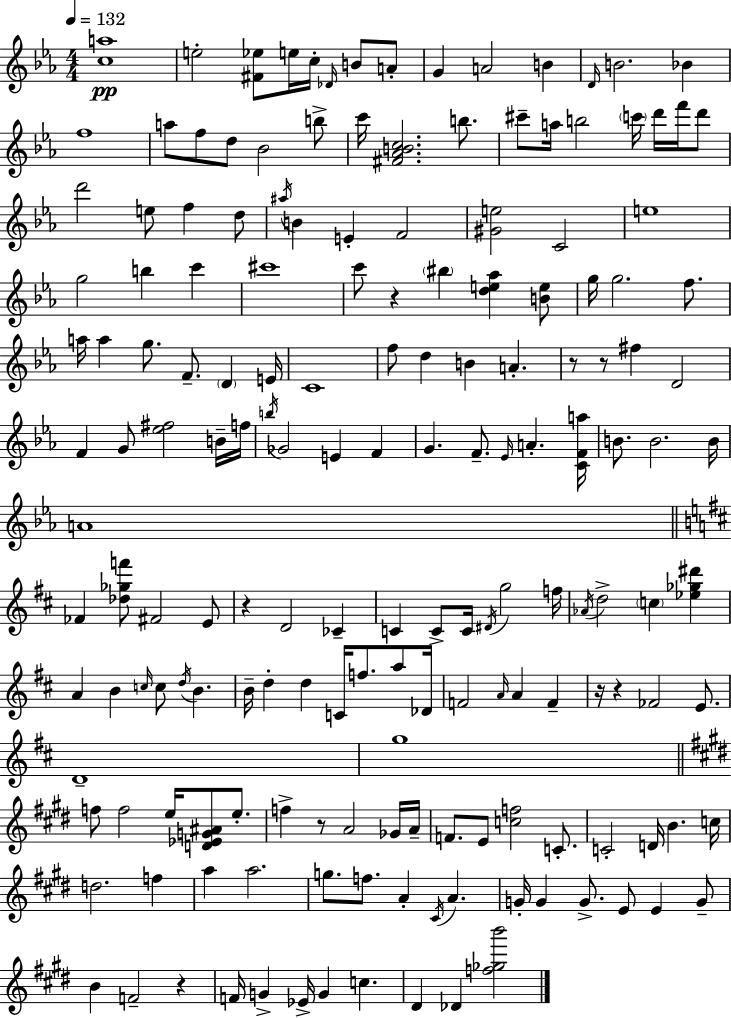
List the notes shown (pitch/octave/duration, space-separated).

[C5,A5]/w E5/h [F#4,Eb5]/e E5/s C5/s {Db4/s} B4/e A4/e G4/q A4/h B4/q {D4/s} B4/h. Bb4/q F5/w A5/e F5/e D5/e Bb4/h B5/e C6/s [F#4,Ab4,B4,C5]/h. B5/e. C#6/e A5/s B5/h C6/s D6/s F6/s D6/e D6/h E5/e F5/q D5/e {A#5/s} B4/q E4/q F4/h [G#4,E5]/h C4/h E5/w G5/h B5/q C6/q C#6/w C6/e R/q B#5/q [D5,E5,Ab5]/q [B4,E5]/e G5/s G5/h. F5/e. A5/s A5/q G5/e. F4/e. D4/q E4/s C4/w F5/e D5/q B4/q A4/q. R/e R/e F#5/q D4/h F4/q G4/e [Eb5,F#5]/h B4/s F5/s {B5/s} Gb4/h E4/q F4/q G4/q. F4/e. {Eb4/s} A4/q. [C4,F4,A5]/s B4/e. B4/h. B4/s A4/w Fb4/q [Db5,Gb5,F6]/e F#4/h E4/e R/q D4/h Cb4/q C4/q C4/e C4/s {D#4/s} G5/h F5/s {Ab4/s} D5/h C5/q [Eb5,Gb5,D#6]/q A4/q B4/q {C5/s} C5/e {D5/s} B4/q. B4/s D5/q D5/q C4/s F5/e. A5/e Db4/s F4/h {A4/s} A4/q F4/q R/s R/q Fb4/h E4/e. D4/w G5/w F5/e F5/h E5/s [D4,Eb4,G4,A#4]/e E5/e. F5/q R/e A4/h Gb4/s A4/s F4/e. E4/e [C5,F5]/h C4/e. C4/h D4/s B4/q. C5/s D5/h. F5/q A5/q A5/h. G5/e. F5/e. A4/q {C#4/s} A4/q. G4/s G4/q G4/e. E4/e E4/q G4/e B4/q F4/h R/q F4/s G4/q Eb4/s G4/q C5/q. D#4/q Db4/q [F5,Gb5,B6]/h